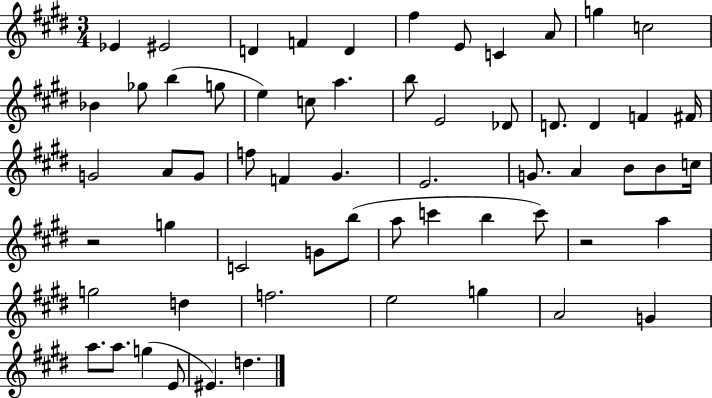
X:1
T:
M:3/4
L:1/8
K:E
_E2 ^E4 | =D2 =F2 =D2 | f2 E =C2 A | =g2 =c4 |
_B2 _g (=b2 =g | e2) =c a3 | b E4 _D | =D3/2 =D2 =F2 ^F/2 |
=G4 A =G | =f =F2 G3 | E6 | =G3/2 A2 B B =c/2 |
z4 =g2 | =C4 =G (b | a =c'2 b2 =c') | z4 a2 |
=g4 =d2 | =f6 | e4 =g2 | A4 =G2 |
a3/2 a3/2 (=g2 E | ^E3) =d3 |]